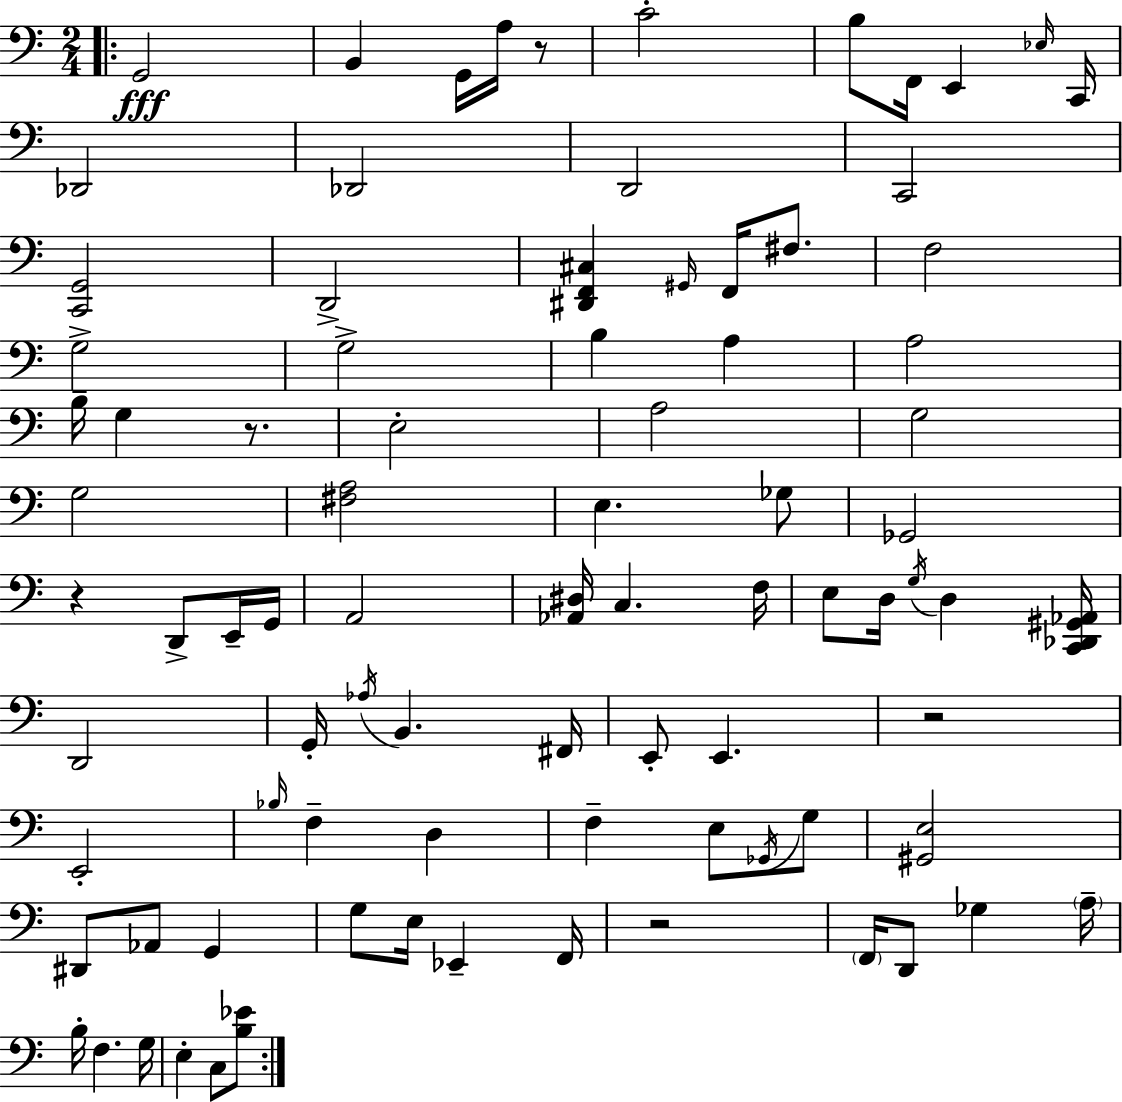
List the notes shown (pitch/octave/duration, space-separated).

G2/h B2/q G2/s A3/s R/e C4/h B3/e F2/s E2/q {Eb3/s} C2/s Db2/h Db2/h D2/h C2/h [C2,G2]/h D2/h [D#2,F2,C#3]/q {G#2/s} F2/s F#3/e. F3/h G3/h G3/h B3/q A3/q A3/h B3/s G3/q R/e. E3/h A3/h G3/h G3/h [F#3,A3]/h E3/q. Gb3/e Gb2/h R/q D2/e E2/s G2/s A2/h [Ab2,D#3]/s C3/q. F3/s E3/e D3/s {G3/s} D3/q [C2,Db2,G#2,Ab2]/s D2/h G2/s {Ab3/s} B2/q. F#2/s E2/e E2/q. R/h E2/h {Bb3/s} F3/q D3/q F3/q E3/e {Gb2/s} G3/e [G#2,E3]/h D#2/e Ab2/e G2/q G3/e E3/s Eb2/q F2/s R/h F2/s D2/e Gb3/q A3/s B3/s F3/q. G3/s E3/q C3/e [B3,Eb4]/e